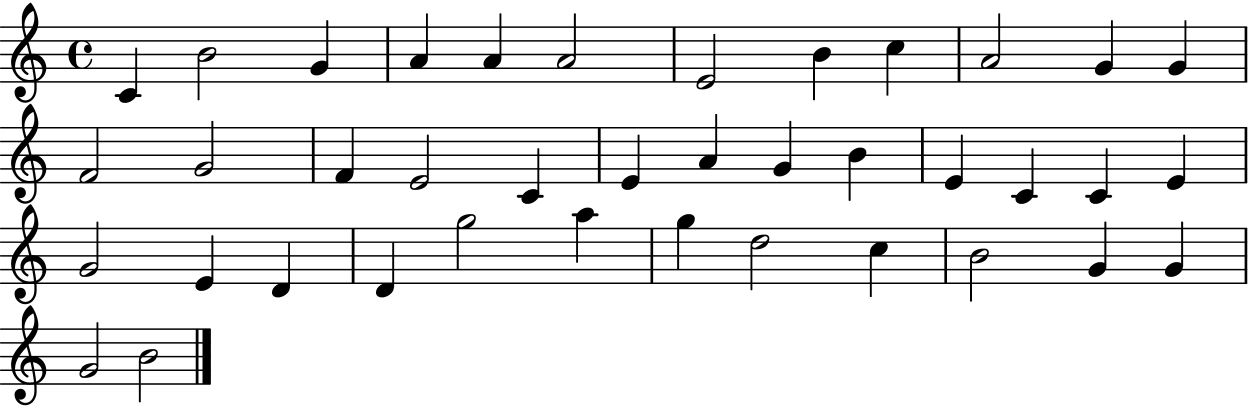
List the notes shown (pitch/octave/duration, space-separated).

C4/q B4/h G4/q A4/q A4/q A4/h E4/h B4/q C5/q A4/h G4/q G4/q F4/h G4/h F4/q E4/h C4/q E4/q A4/q G4/q B4/q E4/q C4/q C4/q E4/q G4/h E4/q D4/q D4/q G5/h A5/q G5/q D5/h C5/q B4/h G4/q G4/q G4/h B4/h